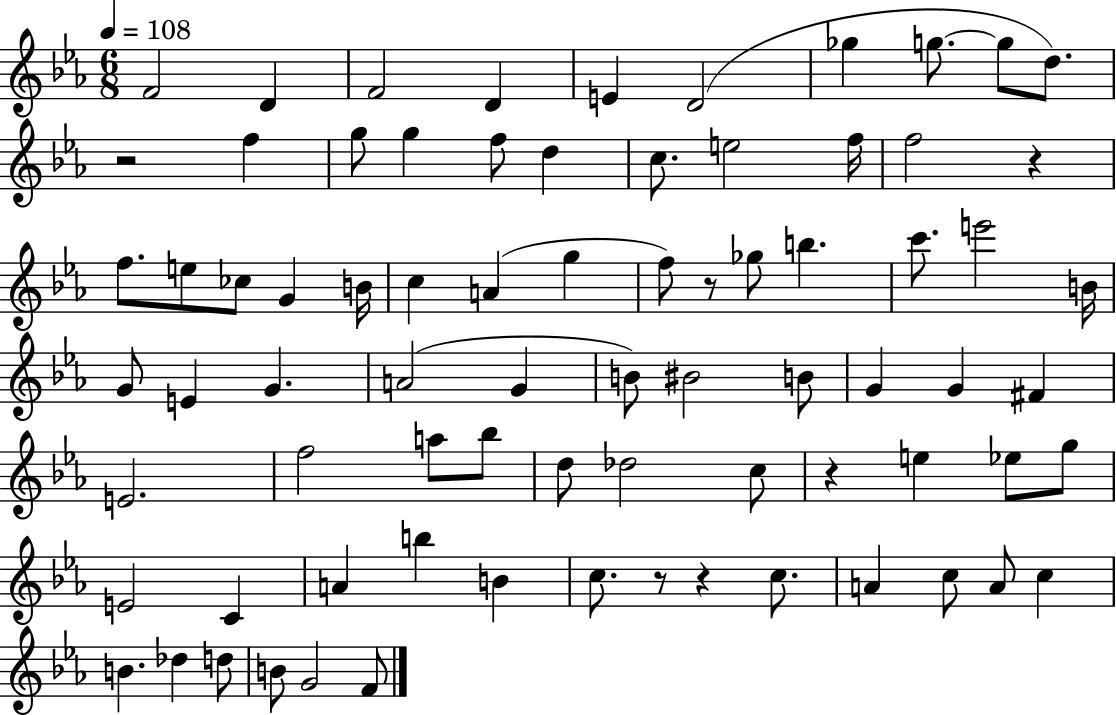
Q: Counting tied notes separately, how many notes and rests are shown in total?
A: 77